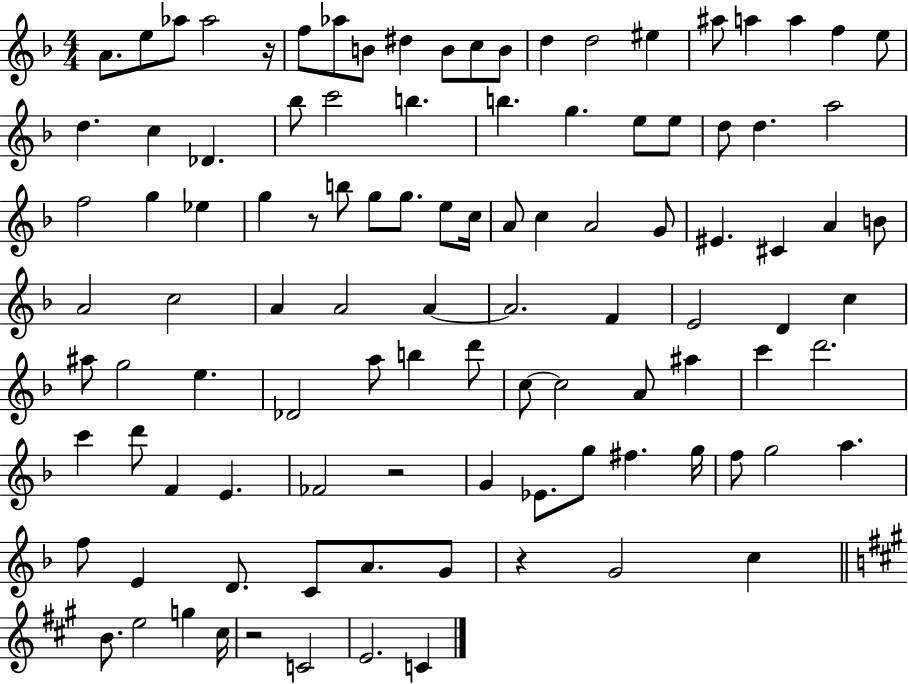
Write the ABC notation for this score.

X:1
T:
M:4/4
L:1/8
K:F
A3/2 e _a _a4 z/2 | f _a =B ^d2 =B c =B | d2 d4 ^e2 | ^a =a2 =a2 f2 e |
d3 c2 _D3 | b c'4 =b3 | =b3 g3 e e | d d3 a4 |
f4 g2 _e2 | g2 z =b g g3/2 e c/2 | A c2 A4 G | ^E3 ^C2 A2 =B |
A4 c4 | A2 A4 A2- | A6 F2 | E4 D2 c2 |
^a g4 e3 | _D4 a =b2 =d' | c- c4 A ^a2 | c'2 d'6 |
c'2 d' F2 E3 | _F4 z4 | G2 _E3/2 g ^f3 g/2 | f g4 a3 |
f E2 D3/2 C A3/2 G | z2 G4 c2 ||
K:A
B3/2 e4 =g2 c/2 | z4 =C4 | E6 =C2 |]